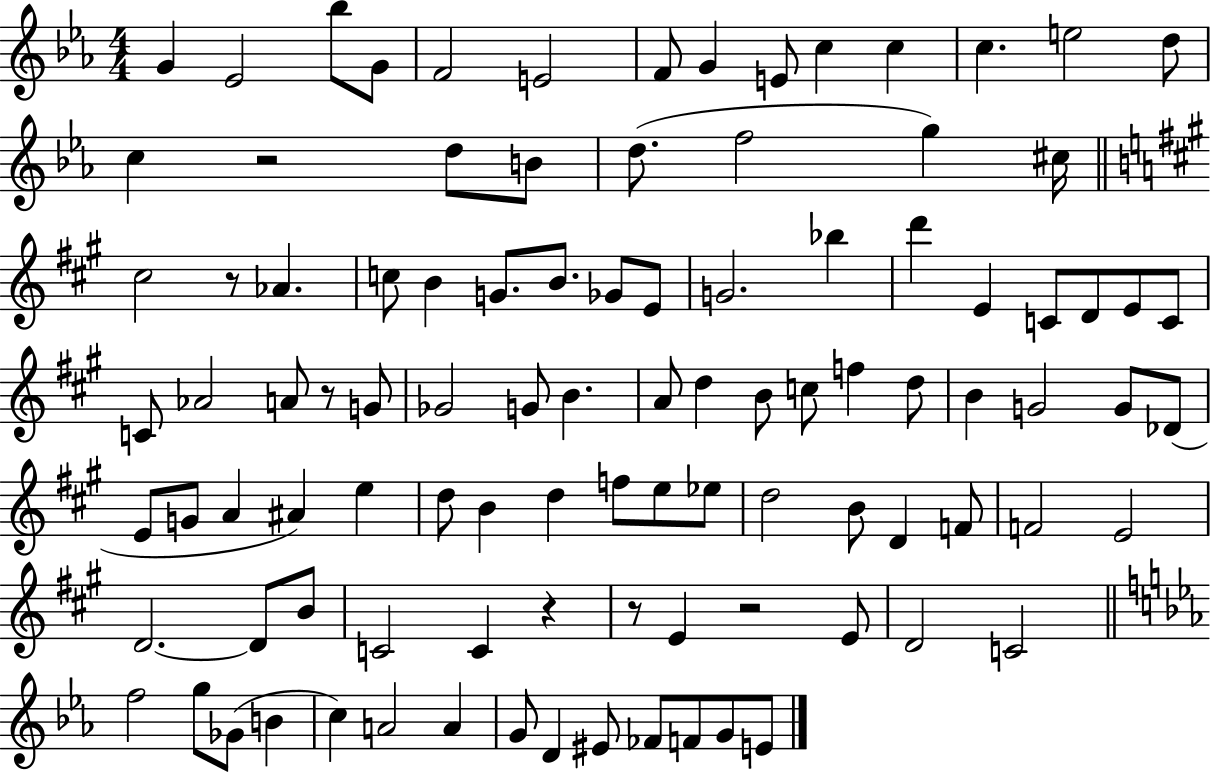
{
  \clef treble
  \numericTimeSignature
  \time 4/4
  \key ees \major
  g'4 ees'2 bes''8 g'8 | f'2 e'2 | f'8 g'4 e'8 c''4 c''4 | c''4. e''2 d''8 | \break c''4 r2 d''8 b'8 | d''8.( f''2 g''4) cis''16 | \bar "||" \break \key a \major cis''2 r8 aes'4. | c''8 b'4 g'8. b'8. ges'8 e'8 | g'2. bes''4 | d'''4 e'4 c'8 d'8 e'8 c'8 | \break c'8 aes'2 a'8 r8 g'8 | ges'2 g'8 b'4. | a'8 d''4 b'8 c''8 f''4 d''8 | b'4 g'2 g'8 des'8( | \break e'8 g'8 a'4 ais'4) e''4 | d''8 b'4 d''4 f''8 e''8 ees''8 | d''2 b'8 d'4 f'8 | f'2 e'2 | \break d'2.~ d'8 b'8 | c'2 c'4 r4 | r8 e'4 r2 e'8 | d'2 c'2 | \break \bar "||" \break \key c \minor f''2 g''8 ges'8( b'4 | c''4) a'2 a'4 | g'8 d'4 eis'8 fes'8 f'8 g'8 e'8 | \bar "|."
}